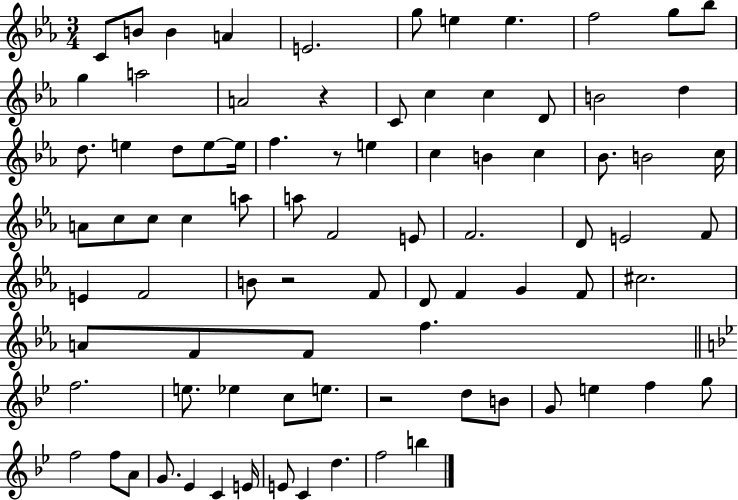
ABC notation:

X:1
T:
M:3/4
L:1/8
K:Eb
C =B =B2 =A2 | =E6 | g =e2 =e3 | f4 g b |
g2 =a4 | =A4 z2 | C c2 c2 D | =B4 d2 |
d3/2 =e2 d =e- =e/2 | f3 z =e2 | c2 =B2 c2 | B3/2 =B4 c/2 |
=A c c c2 =a | =a F4 =E | F6 | D =E4 F |
=E2 F4 | =B z4 F | D F2 G2 F | ^c6 |
=A F F f3 ||
K:Bb
f6 | =e3/2 _e2 c =e3/2 | z4 d =B | G =e2 f2 g |
f4 f A | G3/2 E2 C2 =E/2 | =E C2 d3 | f4 =b2 |]